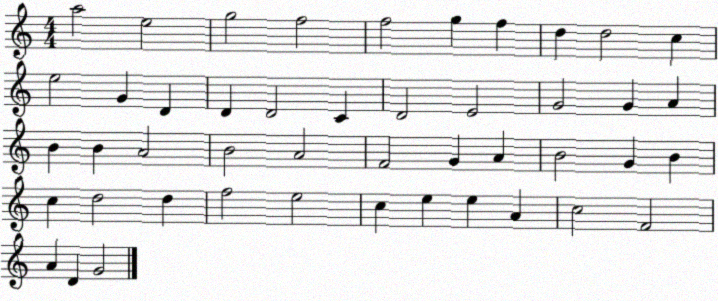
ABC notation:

X:1
T:
M:4/4
L:1/8
K:C
a4 e4 | g4 f4 | f4 g2 f2 | d2 d4 c2 |
e4 G2 D2 | D2 D4 C2 | D4 E4 | G4 G2 A2 |
B2 B2 A4 | B4 A4 | F4 G2 A2 | B4 G2 B2 |
c2 d4 d2 | f4 e4 | c2 e2 e2 A2 | c4 F4 |
A2 D2 G4 |]